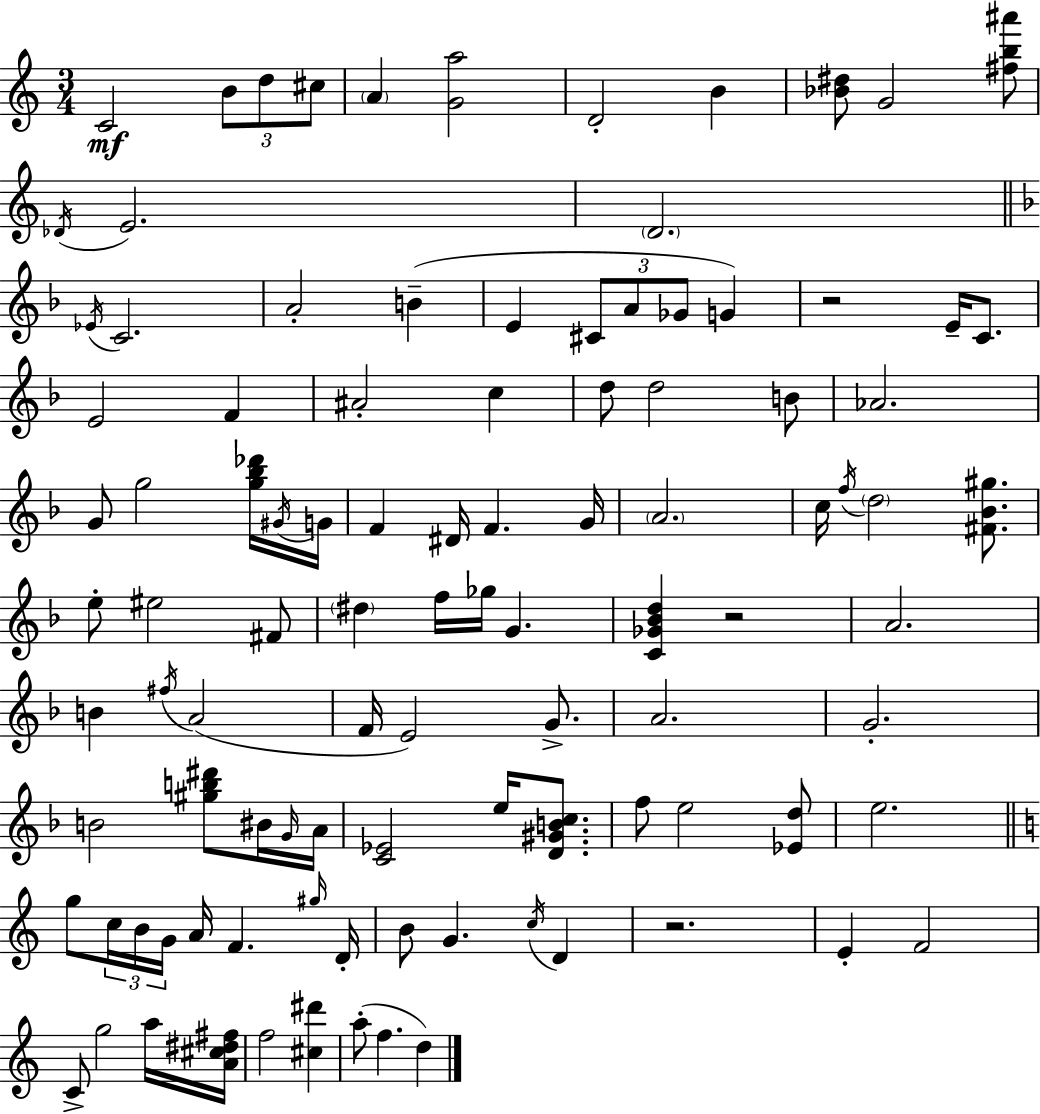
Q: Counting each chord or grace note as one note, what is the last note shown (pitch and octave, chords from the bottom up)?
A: D5